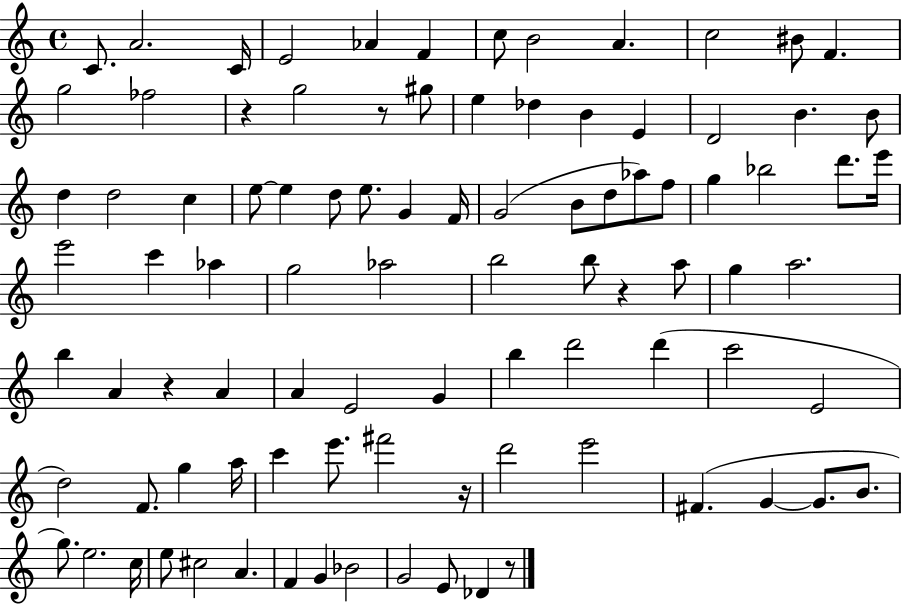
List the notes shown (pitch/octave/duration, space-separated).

C4/e. A4/h. C4/s E4/h Ab4/q F4/q C5/e B4/h A4/q. C5/h B#4/e F4/q. G5/h Fb5/h R/q G5/h R/e G#5/e E5/q Db5/q B4/q E4/q D4/h B4/q. B4/e D5/q D5/h C5/q E5/e E5/q D5/e E5/e. G4/q F4/s G4/h B4/e D5/e Ab5/e F5/e G5/q Bb5/h D6/e. E6/s E6/h C6/q Ab5/q G5/h Ab5/h B5/h B5/e R/q A5/e G5/q A5/h. B5/q A4/q R/q A4/q A4/q E4/h G4/q B5/q D6/h D6/q C6/h E4/h D5/h F4/e. G5/q A5/s C6/q E6/e. F#6/h R/s D6/h E6/h F#4/q. G4/q G4/e. B4/e. G5/e. E5/h. C5/s E5/e C#5/h A4/q. F4/q G4/q Bb4/h G4/h E4/e Db4/q R/e